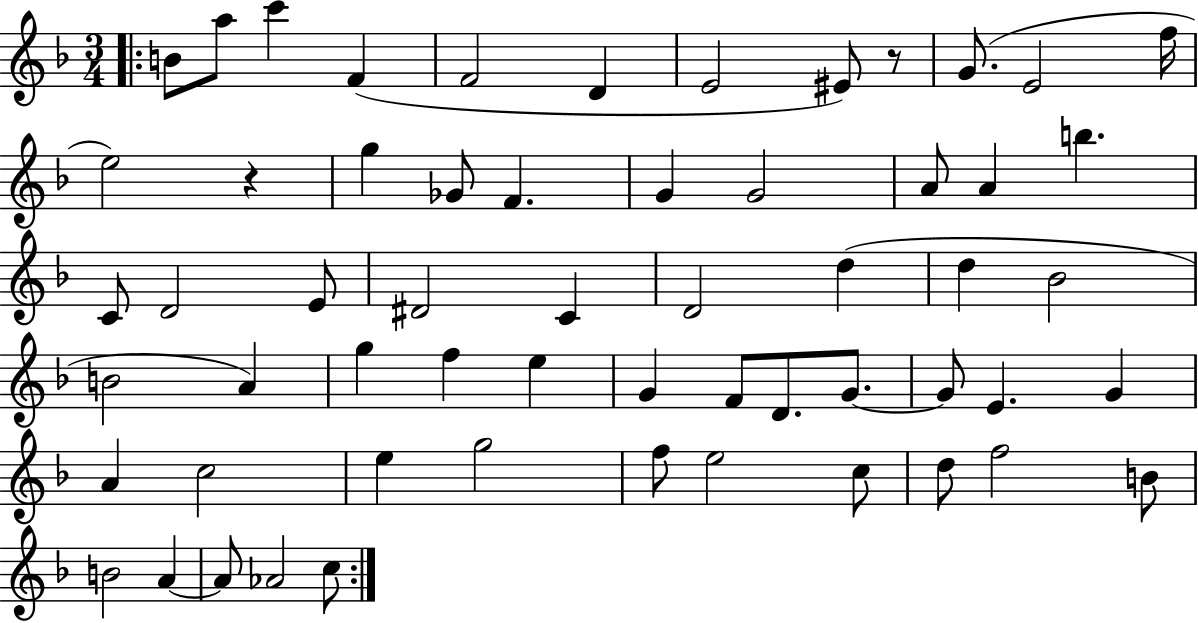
B4/e A5/e C6/q F4/q F4/h D4/q E4/h E#4/e R/e G4/e. E4/h F5/s E5/h R/q G5/q Gb4/e F4/q. G4/q G4/h A4/e A4/q B5/q. C4/e D4/h E4/e D#4/h C4/q D4/h D5/q D5/q Bb4/h B4/h A4/q G5/q F5/q E5/q G4/q F4/e D4/e. G4/e. G4/e E4/q. G4/q A4/q C5/h E5/q G5/h F5/e E5/h C5/e D5/e F5/h B4/e B4/h A4/q A4/e Ab4/h C5/e